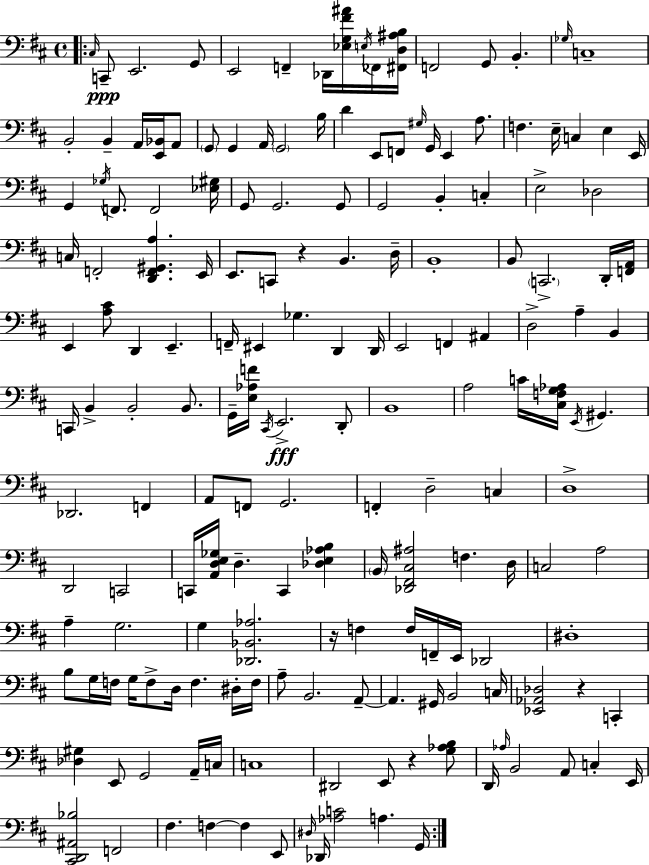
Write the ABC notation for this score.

X:1
T:
M:C
L:1/8
K:D clef=bass
|: {C,/2} !ppp!!tenuto!=C,, E,,6 G,, | E,,4 !tenuto!=F,,2 _D,,/2 [_E,G,^F^A]/2 {/=E,/2} _F,,/2 [^F,,=D,^A,B,]/2 | =F,,4 G,, .B,,3 | {_G,/2} !tenuto!=C,8 |
.B,,4 !tenuto!B,,2 A,,/2 [E,,_B,,]/2 A,, | G,, G,,2 A,,/2 G,,4 B,/2 | D2 E,, =F,, {^G,/2} =G,,/2 E,,2 A,3/2 | =F,3 !tenuto!E,/2 =C,2 E,2 E,,/2 |
G,,2 {/_G,/2} =F,,3/2 =F,,4 [_E,^G,]/2 | G,, G,,6 G,, | G,,4 .B,,2 .=C,2 | !accent!E,4 _D,4 |
=C,/2 .=F,,4 [D,,=F,,^G,,A,]3 E,,/2 | E,,3/2 =C,, z2 B,,3 !tenuto!D,/2 | .B,,8 | B,, !accent!=C,,6 .D,,/2 [=F,,A,,]/2 |
E,,2 [A,C] D,,2 !tenuto!E,,3 | !tenuto!=F,,/2 ^E,,2 _G,3 D,,2 D,,/2 | E,,4 =F,,2 ^A,,2 | !accent!D,4 !tenuto!A,2 B,,2 |
=C,,/2 !accent!B,,2 .B,,4 B,,3/2 | !tenuto!G,,/2 [E,_A,=F]/2 {/C,,/2} !fff!!accent!E,,6 .D,, | B,,8 | A,4 =C/2 [^C,=F,G,_A,]/2 {/E,,/2} ^G,,3 |
_D,,6 =F,,2 | A,, =F,, G,,6 | .=F,,2 !tenuto!D,4 =C,2 | !accent!D,8 |
D,,4 =C,,4 | =C,,/2 [A,,D,E,_G,]/2 !tenuto!D,3 =C,,2 [_D,E,_A,B,]2 | B,,/2 [_D,,F,,C,^A,]4 =F,3 =D,/2 | =C,4 A,4 |
!tenuto!A,2 G,6 | G,2 [_D,,_B,,_A,]6 | z/2 =F,2 =F,/2 !tenuto!=F,,/2 E,,/2 _D,,4 | .^D,8 |
B, G,/2 =F,/2 G,/2 !accent!=F, D,/2 =F,3 .^D,/2 =F,/2 | !tenuto!A, B,,6 !tenuto!A,,- | A,,3 ^G,,/2 B,,4 =C,/2 | [_E,,_A,,_D,]4 z2 .=C,,2 |
[_D,^G,]2 E,, =G,,4 !tenuto!A,,/2 =C,/2 | =C,8 | ^D,,4 E,, z2 [G,_A,B,] | D,,/2 {_A,/2} B,,4 =A,, .=C,2 E,,/2 |
[C,,D,,^A,,_B,]4 =F,,4 | F,3 =F,2- =F,2 E,, | {^D,/2} _D,,/2 [_A,=C]4 =A,3 G,,/2 :|